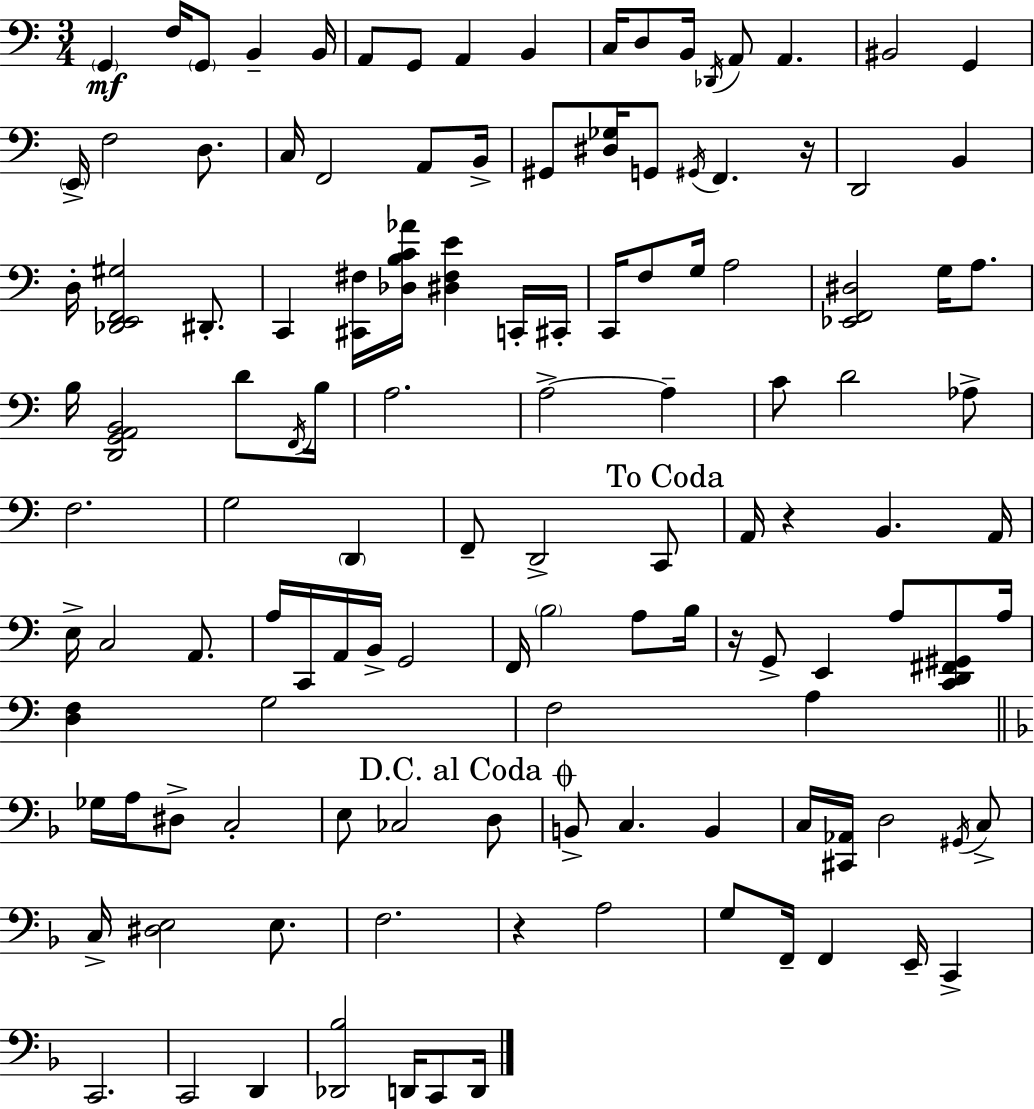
{
  \clef bass
  \numericTimeSignature
  \time 3/4
  \key c \major
  \parenthesize g,4\mf f16 \parenthesize g,8 b,4-- b,16 | a,8 g,8 a,4 b,4 | c16 d8 b,16 \acciaccatura { des,16 } a,8 a,4. | bis,2 g,4 | \break \parenthesize e,16-> f2 d8. | c16 f,2 a,8 b,16-> | gis,8 <dis ges>16 g,8 \acciaccatura { gis,16 } f,4. r16 | d,2 b,4 | \break d16-. <des, e, f, gis>2 dis,8.-. | c,4 <cis, fis>16 <des b c' aes'>16 <dis fis e'>4 c,16-. cis,16-. | c,16 f8 g16 a2 | <ees, f, dis>2 g16 a8. | \break b16 <d, g, a, b,>2 d'8 \acciaccatura { f,16 } b16 | a2. | a2->~ a4-- | c'8 d'2 aes8-> | \break f2. | g2 \parenthesize d,4 | f,8-- d,2-> c,8 | \once \override Score.RehearsalMark.break-visibility = #begin-of-line-invisible \once \override Score.RehearsalMark.self-alignment-X = #RIGHT \mark "To Coda" a,16 r4 b,4. a,16 | \break e16-> c2 a,8. | a16 c,16 a,16 b,16-> g,2 | f,16 \parenthesize b2 a8 b16 | r16 g,8-> e,4 a8 <c, d, fis, gis,>8 a16 | \break <d f>4 g2 | f2 a4 | \bar "||" \break \key f \major ges16 a16 dis8-> c2-. | e8 ces2 d8 | \once \override Score.RehearsalMark.break-visibility = #begin-of-line-invisible \once \override Score.RehearsalMark.self-alignment-X = #RIGHT \mark "D.C. al Coda" <>^\markup { \musicglyph "scripts.coda" } b,8-> c4. b,4 | c16 <cis, aes,>16 d2 \acciaccatura { gis,16 } c8-> | \break c16-> <dis e>2 e8. | f2. | r4 a2 | g8 f,16-- f,4 e,16-- c,4-> | \break c,2. | c,2 d,4 | <des, bes>2 d,16 c,8 d,16 | \bar "|."
}